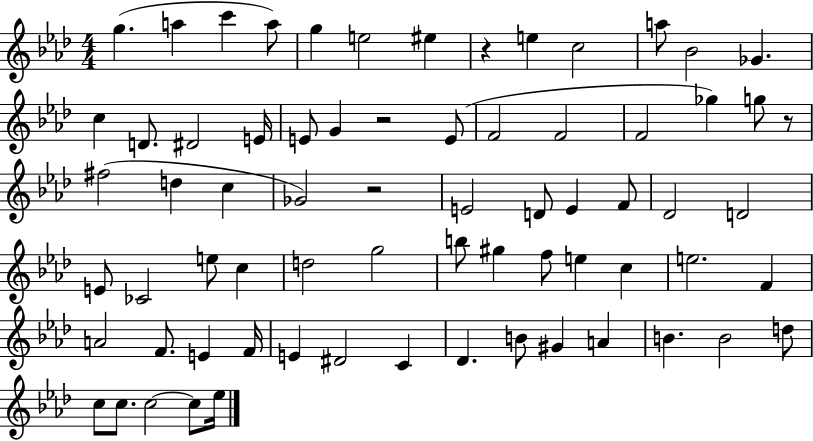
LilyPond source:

{
  \clef treble
  \numericTimeSignature
  \time 4/4
  \key aes \major
  g''4.( a''4 c'''4 a''8) | g''4 e''2 eis''4 | r4 e''4 c''2 | a''8 bes'2 ges'4. | \break c''4 d'8. dis'2 e'16 | e'8 g'4 r2 e'8( | f'2 f'2 | f'2 ges''4) g''8 r8 | \break fis''2( d''4 c''4 | ges'2) r2 | e'2 d'8 e'4 f'8 | des'2 d'2 | \break e'8 ces'2 e''8 c''4 | d''2 g''2 | b''8 gis''4 f''8 e''4 c''4 | e''2. f'4 | \break a'2 f'8. e'4 f'16 | e'4 dis'2 c'4 | des'4. b'8 gis'4 a'4 | b'4. b'2 d''8 | \break c''8 c''8. c''2~ c''8 ees''16 | \bar "|."
}